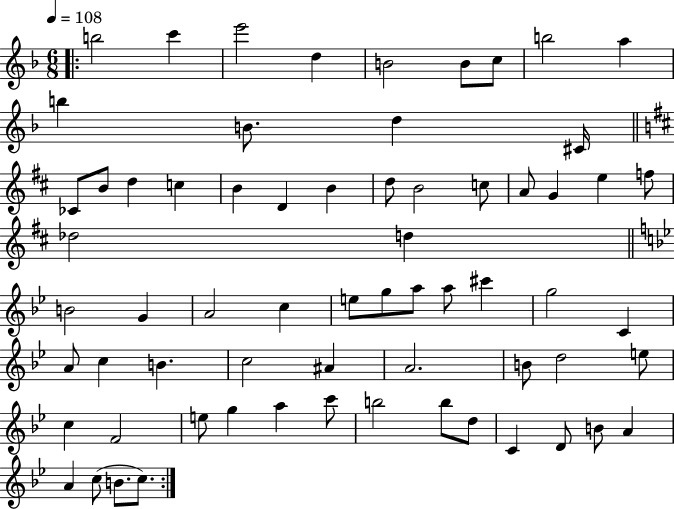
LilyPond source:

{
  \clef treble
  \numericTimeSignature
  \time 6/8
  \key f \major
  \tempo 4 = 108
  \repeat volta 2 { \bar ".|:" b''2 c'''4 | e'''2 d''4 | b'2 b'8 c''8 | b''2 a''4 | \break b''4 b'8. d''4 cis'16 | \bar "||" \break \key d \major ces'8 b'8 d''4 c''4 | b'4 d'4 b'4 | d''8 b'2 c''8 | a'8 g'4 e''4 f''8 | \break des''2 d''4 | \bar "||" \break \key g \minor b'2 g'4 | a'2 c''4 | e''8 g''8 a''8 a''8 cis'''4 | g''2 c'4 | \break a'8 c''4 b'4. | c''2 ais'4 | a'2. | b'8 d''2 e''8 | \break c''4 f'2 | e''8 g''4 a''4 c'''8 | b''2 b''8 d''8 | c'4 d'8 b'8 a'4 | \break a'4 c''8( b'8. c''8.) | }
}